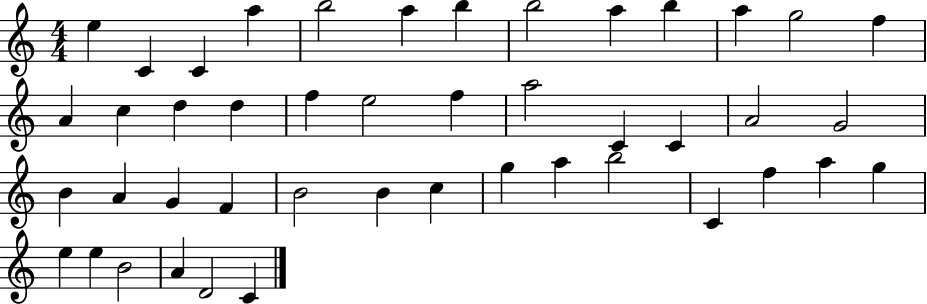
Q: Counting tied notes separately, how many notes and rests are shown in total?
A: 45